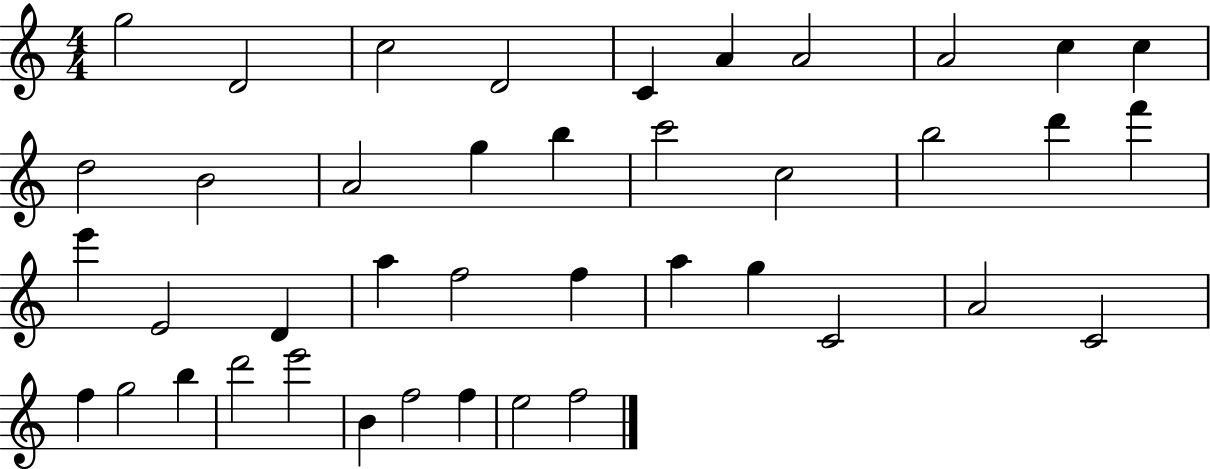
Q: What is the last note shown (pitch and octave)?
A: F5